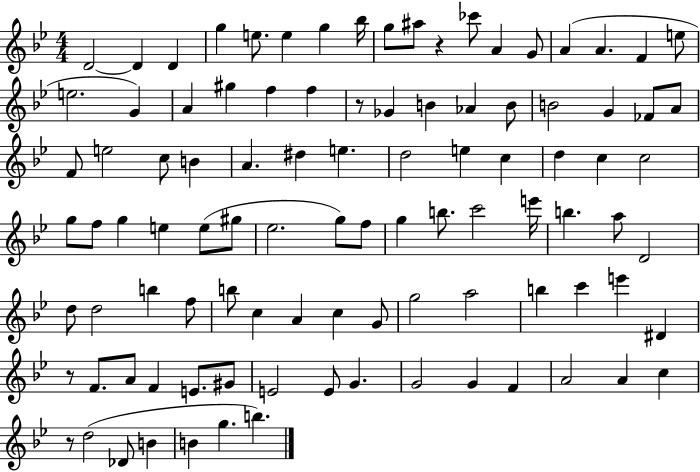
{
  \clef treble
  \numericTimeSignature
  \time 4/4
  \key bes \major
  d'2~ d'4 d'4 | g''4 e''8. e''4 g''4 bes''16 | g''8 ais''8 r4 ces'''8 a'4 g'8 | a'4( a'4. f'4 e''8 | \break e''2. g'4) | a'4 gis''4 f''4 f''4 | r8 ges'4 b'4 aes'4 b'8 | b'2 g'4 fes'8 a'8 | \break f'8 e''2 c''8 b'4 | a'4. dis''4 e''4. | d''2 e''4 c''4 | d''4 c''4 c''2 | \break g''8 f''8 g''4 e''4 e''8( gis''8 | ees''2. g''8) f''8 | g''4 b''8. c'''2 e'''16 | b''4. a''8 d'2 | \break d''8 d''2 b''4 f''8 | b''8 c''4 a'4 c''4 g'8 | g''2 a''2 | b''4 c'''4 e'''4 dis'4 | \break r8 f'8. a'8 f'4 e'8. gis'8 | e'2 e'8 g'4. | g'2 g'4 f'4 | a'2 a'4 c''4 | \break r8 d''2( des'8 b'4 | b'4 g''4. b''4.) | \bar "|."
}